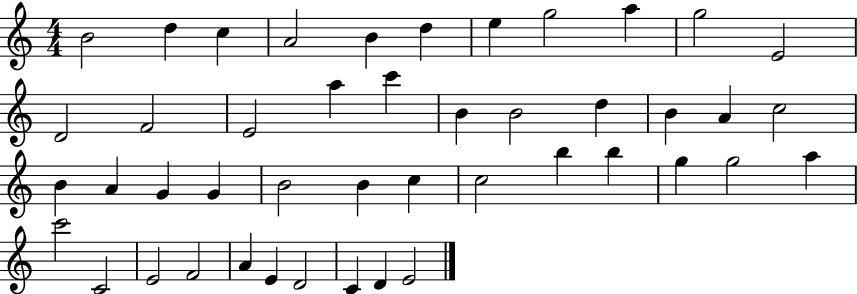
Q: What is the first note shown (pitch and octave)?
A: B4